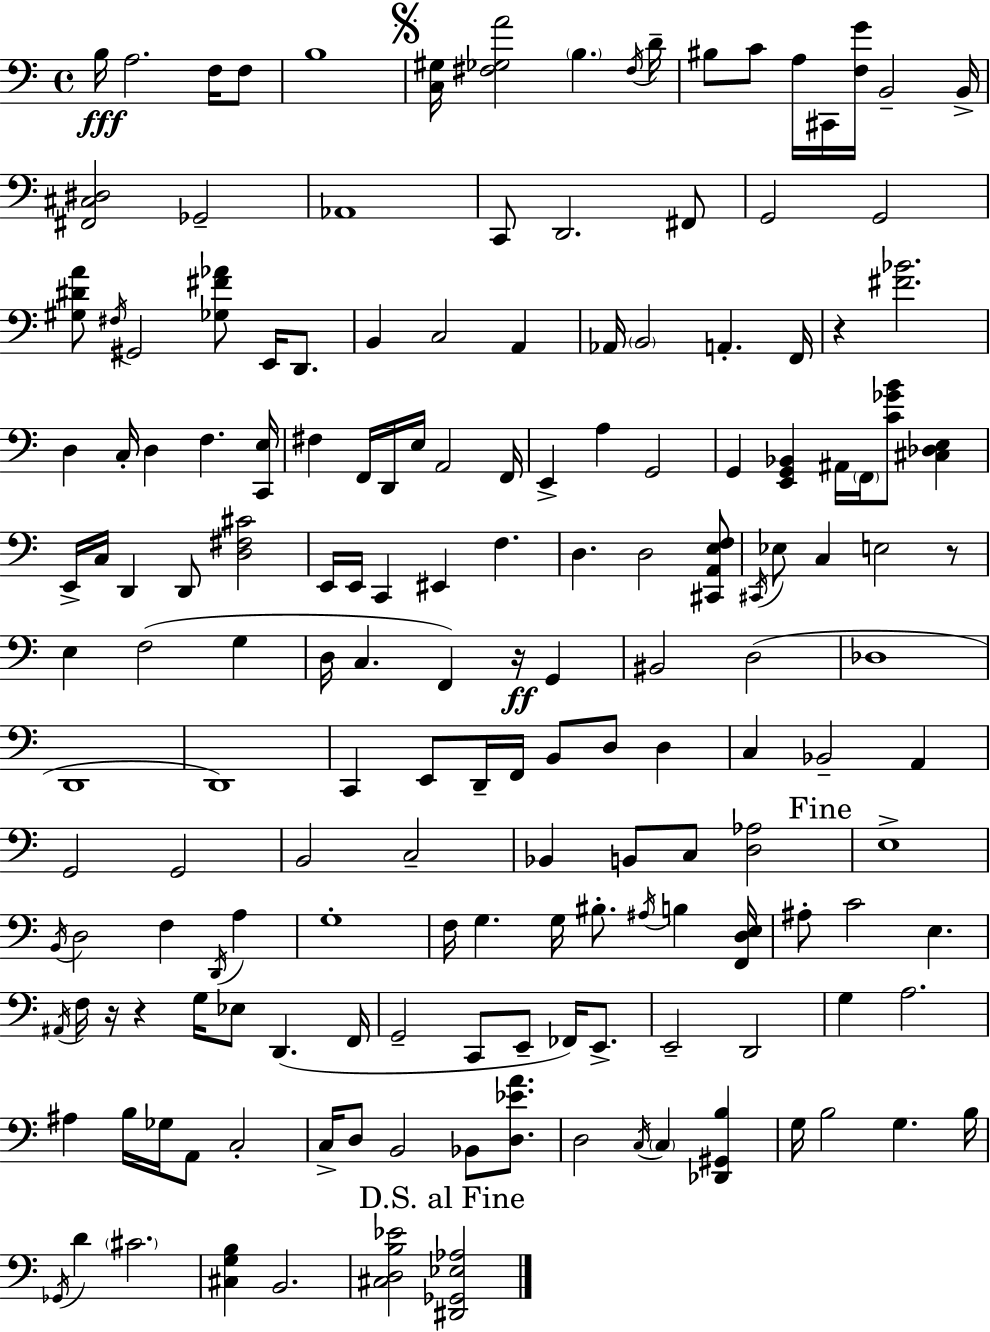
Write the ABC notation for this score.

X:1
T:
M:C
L:1/8
K:Am clef=bass
!fff!B,/2 A,6 F,/2 F, | B,8 !segno!| [C,^G,]/2 [^F,_G,A]4 B,3 {/^F,/2} !tenuto!D/2 | ^B, C A,/2 ^C,,/2 [F,G]/2 !tenuto!=B,,4 !accent!=B,,/2 |
[^F,,^C,^D,]4 !tenuto!_G,,4 | _A,,8 | C,, D,,6 ^F,, | G,,4 G,,4 |
[^G,^DA] {/^F,/2} ^G,,4 [_G,^F_A] E,,/2 =D,,3/2 | B,,2 C,4 A,,2 | _A,,/2 B,,4 .=A,,3 F,,/2 | z2 [^F_B]6 |
D,2 .C,/2 D,2 F,3 [C,,E,]/2 | ^F,2 =F,,/2 D,,/2 E,/2 A,,4 =F,,/2 | !accent!E,,2 A,2 G,,4 | G,,2 [E,,G,,_B,,]2 ^A,,/2 F,,/2 [C_G=B] [^C,_D,E,]2 |
!accent!E,,/2 C,/2 D,,2 D,, [D,^F,^C]4 | E,,/2 E,,/2 C,,2 ^E,,2 F,3 | D,3 D,4 [^C,,A,,E,F,] | {/^C,,/2} _E, =C,2 =E,4 z |
E,2 (F,4 G,2 | D,/2 C,3 F,,2) !ff!z/2 G,,2 | ^B,,4 (D,4 | _D,8 |
D,,8 | D,,8) | C,,2 E,, !tenuto!D,,/2 F,,/2 B,, D, D,2 | C,2 !tenuto!_B,,4 A,,2 |
G,,4 G,,4 | B,,4 !tenuto!C,4 | _B,,2 =B,, C, [D,_A,]4 "^Fine"| !accent!E,8 |
{/B,,/2} D,4 F,2 {/D,,/2} A,2 | .G,8 | F,/2 G,3 G,/2 .^B,3/2 {/^A,/2} =B,2 [F,,D,E,]/2 | .^A, C4 E,3 |
{/^A,,/2} F,/2 z/2 z2 G,/2 _E, (D,,3 F,,/2 | !tenuto!G,,4 C,, !tenuto!E,, _F,,/2) !accent!E,,3/2 | !tenuto!E,,4 D,,4 | G,2 A,6 |
^A,2 B,/2 _G,/2 =A,, .C,4 | !accent!C,/2 D, B,,4 _B,, [D,_EA]3/2 | D,4 {/C,/2} C,2 [_D,,^G,,B,]2 | G,/2 B,4 G,3 B,/2 |
{/_G,,/2} D2 ^C6 | [^C,G,B,]2 B,,6 | [^C,D,B,_E]4 [^D,,_G,,_E,_A,]4 "^D.S. al Fine"|]